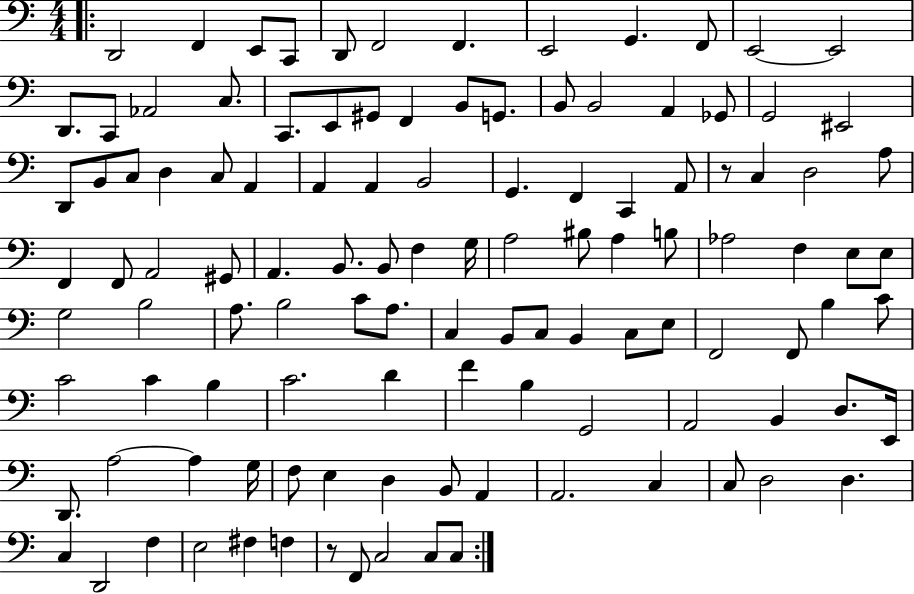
{
  \clef bass
  \numericTimeSignature
  \time 4/4
  \key c \major
  \repeat volta 2 { \bar ".|:" d,2 f,4 e,8 c,8 | d,8 f,2 f,4. | e,2 g,4. f,8 | e,2~ e,2 | \break d,8. c,8 aes,2 c8. | c,8. e,8 gis,8 f,4 b,8 g,8. | b,8 b,2 a,4 ges,8 | g,2 eis,2 | \break d,8 b,8 c8 d4 c8 a,4 | a,4 a,4 b,2 | g,4. f,4 c,4 a,8 | r8 c4 d2 a8 | \break f,4 f,8 a,2 gis,8 | a,4. b,8. b,8 f4 g16 | a2 bis8 a4 b8 | aes2 f4 e8 e8 | \break g2 b2 | a8. b2 c'8 a8. | c4 b,8 c8 b,4 c8 e8 | f,2 f,8 b4 c'8 | \break c'2 c'4 b4 | c'2. d'4 | f'4 b4 g,2 | a,2 b,4 d8. e,16 | \break d,8. a2~ a4 g16 | f8 e4 d4 b,8 a,4 | a,2. c4 | c8 d2 d4. | \break c4 d,2 f4 | e2 fis4 f4 | r8 f,8 c2 c8 c8 | }
}